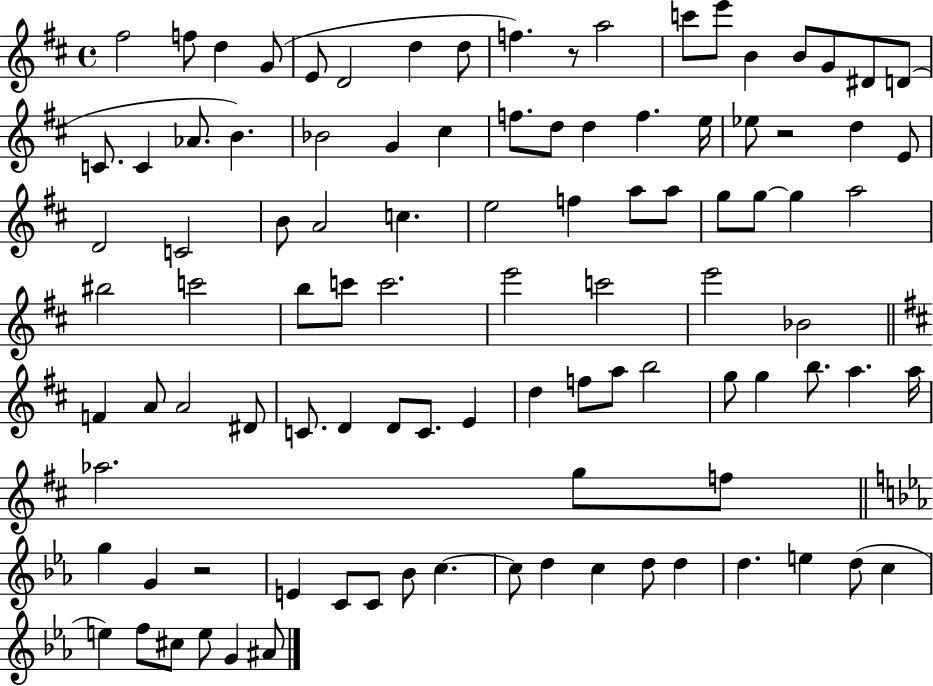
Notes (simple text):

F#5/h F5/e D5/q G4/e E4/e D4/h D5/q D5/e F5/q. R/e A5/h C6/e E6/e B4/q B4/e G4/e D#4/e D4/e C4/e. C4/q Ab4/e. B4/q. Bb4/h G4/q C#5/q F5/e. D5/e D5/q F5/q. E5/s Eb5/e R/h D5/q E4/e D4/h C4/h B4/e A4/h C5/q. E5/h F5/q A5/e A5/e G5/e G5/e G5/q A5/h B#5/h C6/h B5/e C6/e C6/h. E6/h C6/h E6/h Bb4/h F4/q A4/e A4/h D#4/e C4/e. D4/q D4/e C4/e. E4/q D5/q F5/e A5/e B5/h G5/e G5/q B5/e. A5/q. A5/s Ab5/h. G5/e F5/e G5/q G4/q R/h E4/q C4/e C4/e Bb4/e C5/q. C5/e D5/q C5/q D5/e D5/q D5/q. E5/q D5/e C5/q E5/q F5/e C#5/e E5/e G4/q A#4/e